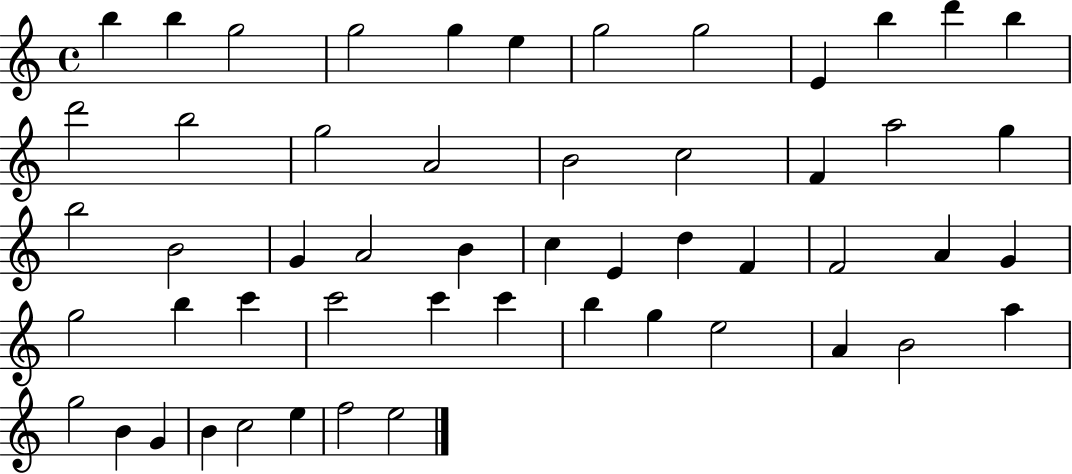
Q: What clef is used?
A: treble